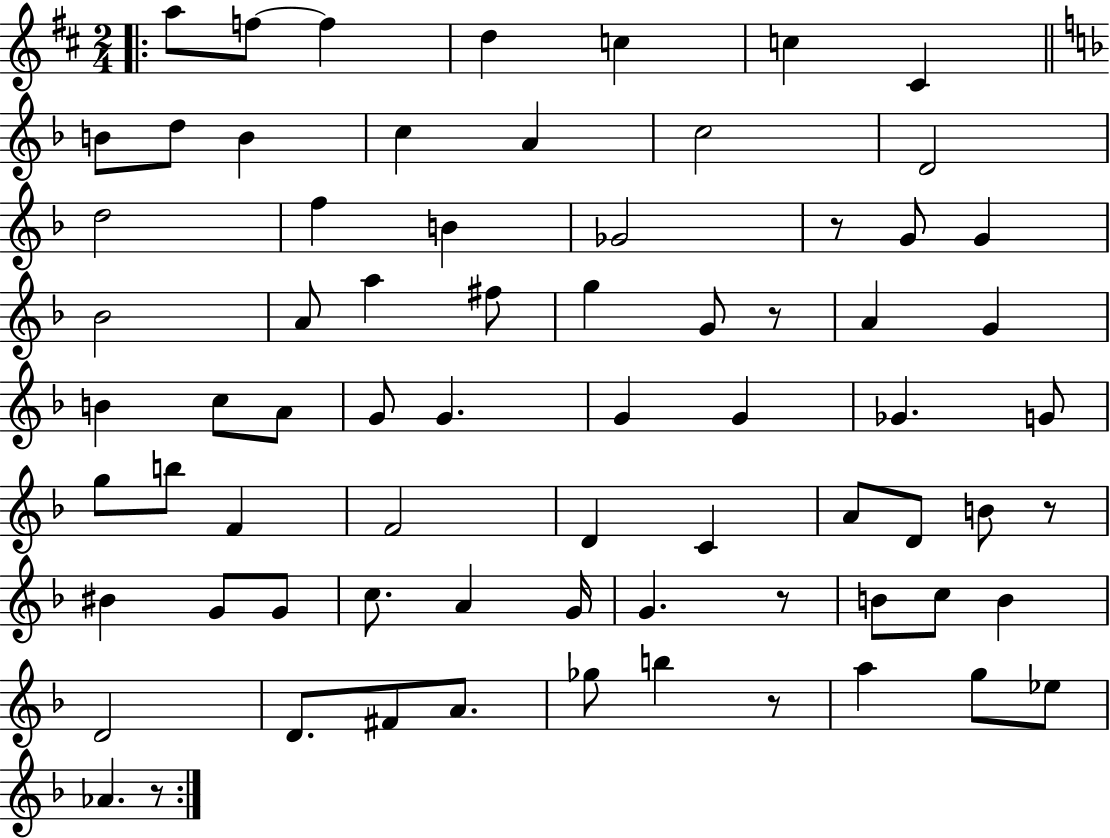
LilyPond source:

{
  \clef treble
  \numericTimeSignature
  \time 2/4
  \key d \major
  \repeat volta 2 { \bar ".|:" a''8 f''8~ f''4 | d''4 c''4 | c''4 cis'4 | \bar "||" \break \key f \major b'8 d''8 b'4 | c''4 a'4 | c''2 | d'2 | \break d''2 | f''4 b'4 | ges'2 | r8 g'8 g'4 | \break bes'2 | a'8 a''4 fis''8 | g''4 g'8 r8 | a'4 g'4 | \break b'4 c''8 a'8 | g'8 g'4. | g'4 g'4 | ges'4. g'8 | \break g''8 b''8 f'4 | f'2 | d'4 c'4 | a'8 d'8 b'8 r8 | \break bis'4 g'8 g'8 | c''8. a'4 g'16 | g'4. r8 | b'8 c''8 b'4 | \break d'2 | d'8. fis'8 a'8. | ges''8 b''4 r8 | a''4 g''8 ees''8 | \break aes'4. r8 | }
}